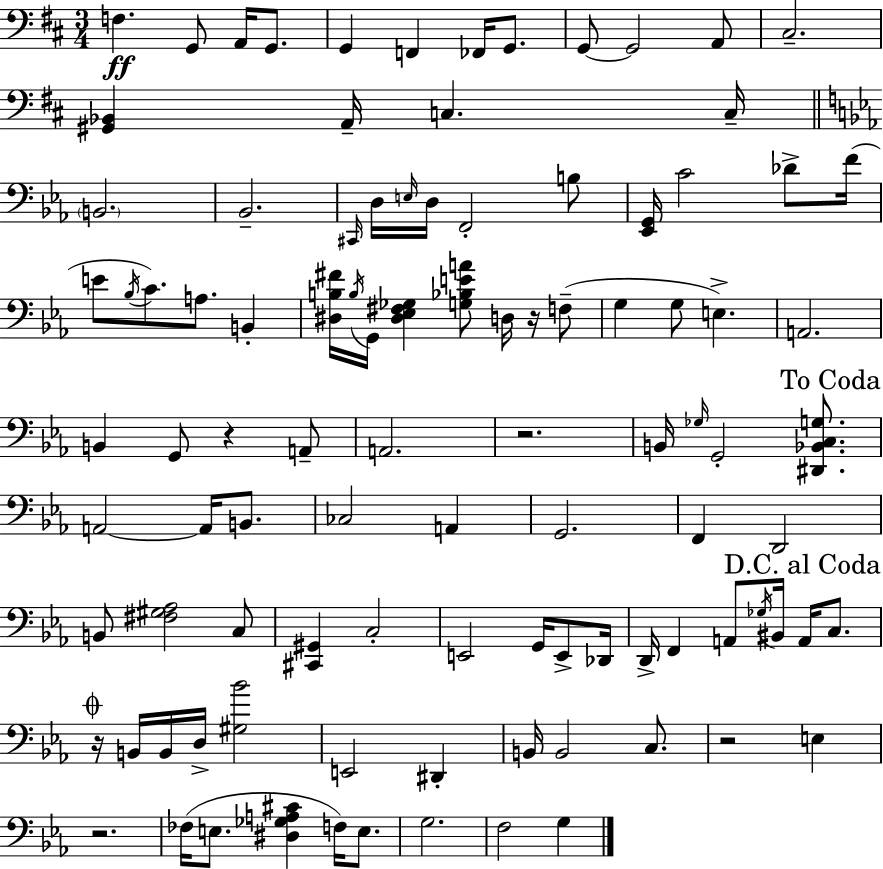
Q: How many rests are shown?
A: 6